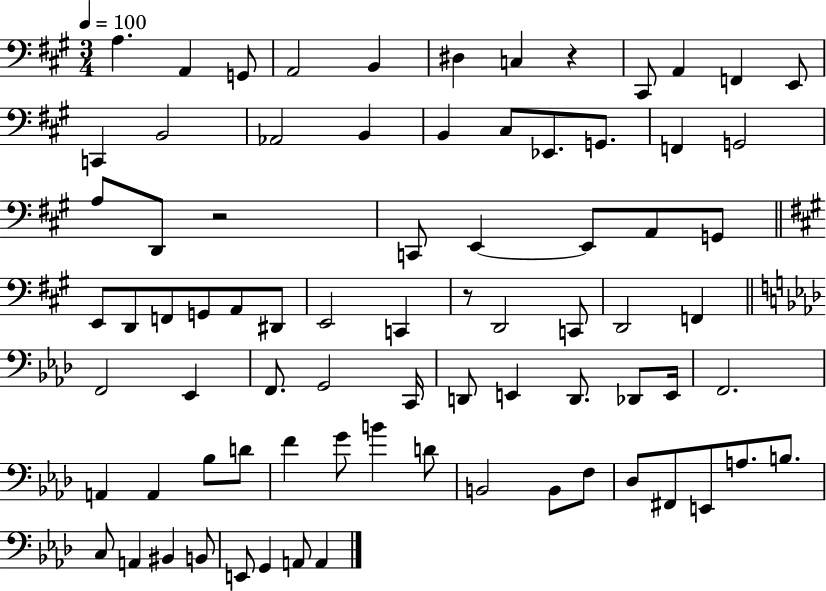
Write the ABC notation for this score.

X:1
T:
M:3/4
L:1/8
Q:1/4=100
K:A clef=bass
A,3 A,,2 =G,, | A,,4 B,,2 | ^D,2 =C,2 z2 | C,, A,,2 =F,,2 E,, |
=C,,2 B,,4 | _A,,4 B,,2 | B,,2 C, _E,,3/2 =G,,3/2 | =F,,2 =G,,4 |
A, D,, z4 | =C,, E,,2- E,, A,, =G,, ||
K:A clef=bass
E,, D,, =F,, =G,, A,, ^D,, | E,,4 =C,,2 | z D,,4 =C,, | D,,4 =F,,2 ||
K:Ab clef=bass
F,,4 E,,2 | F,,3/2 G,,4 C,,/2 | =D,, =E,,2 =D,,3/2 _D,, =E,,/2 | F,,6 |
=A,,2 =A,,2 B, =D | F2 G =B2 =D | =B,,4 =B,, F, | D, ^F,, =E,, =A,3/2 =B,3/2 |
C, =A,,2 ^B,,2 =B,, | =E,, G,,2 =A,, =A,,2 |]